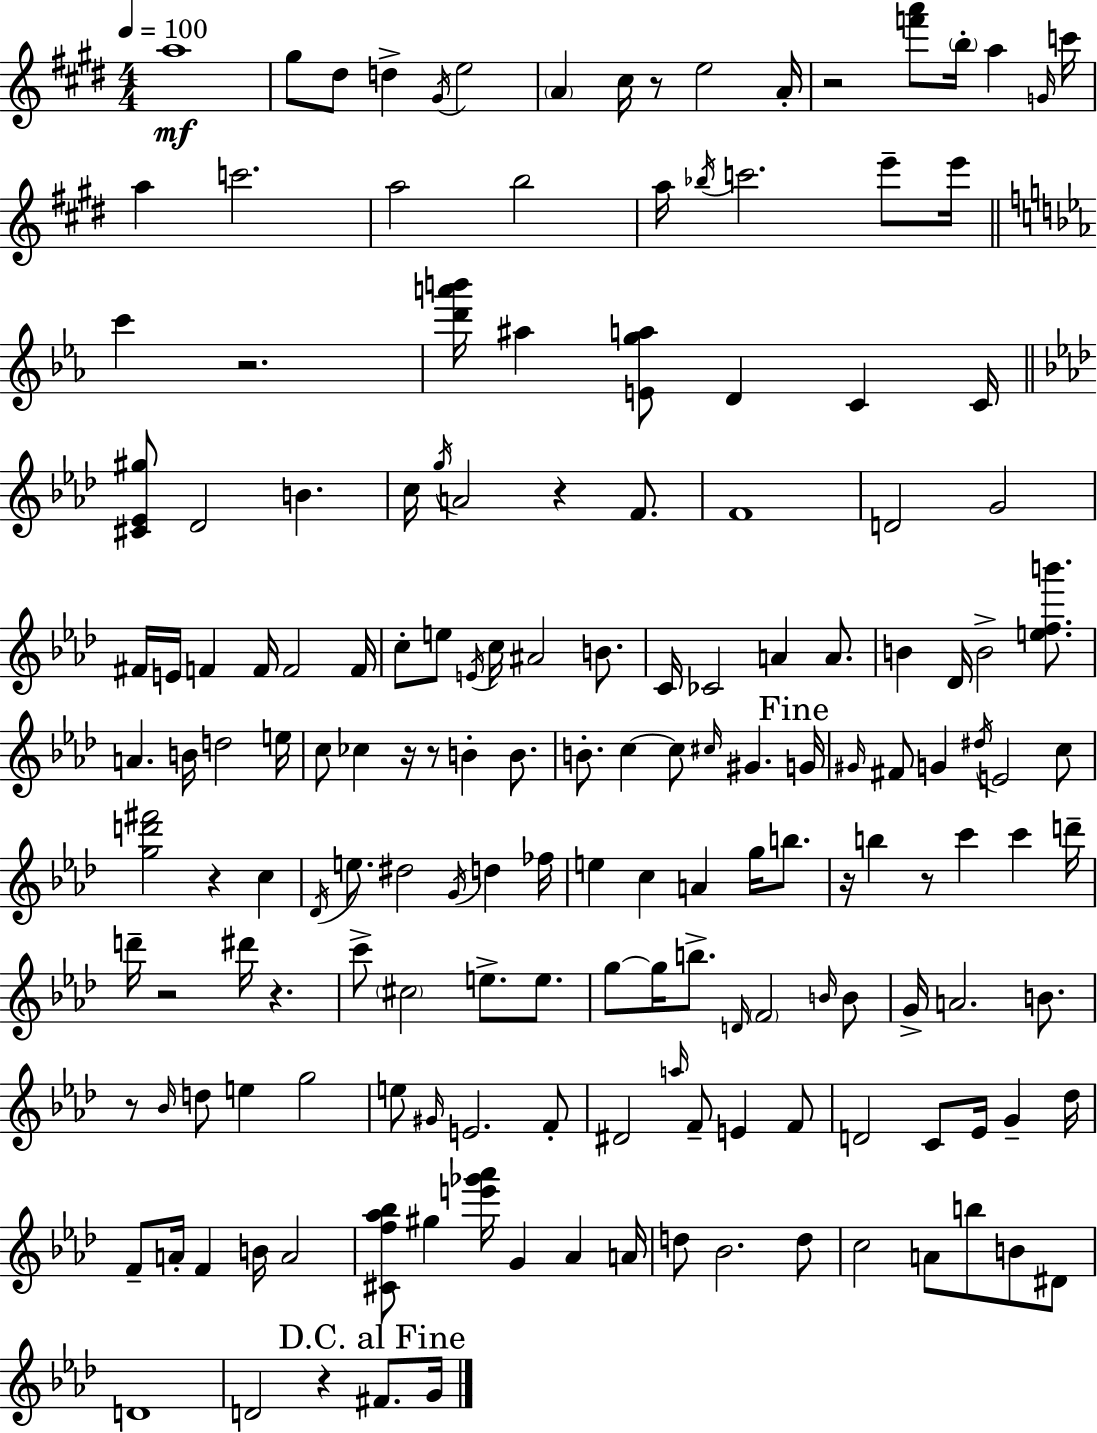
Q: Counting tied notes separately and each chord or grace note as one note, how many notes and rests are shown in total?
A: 168